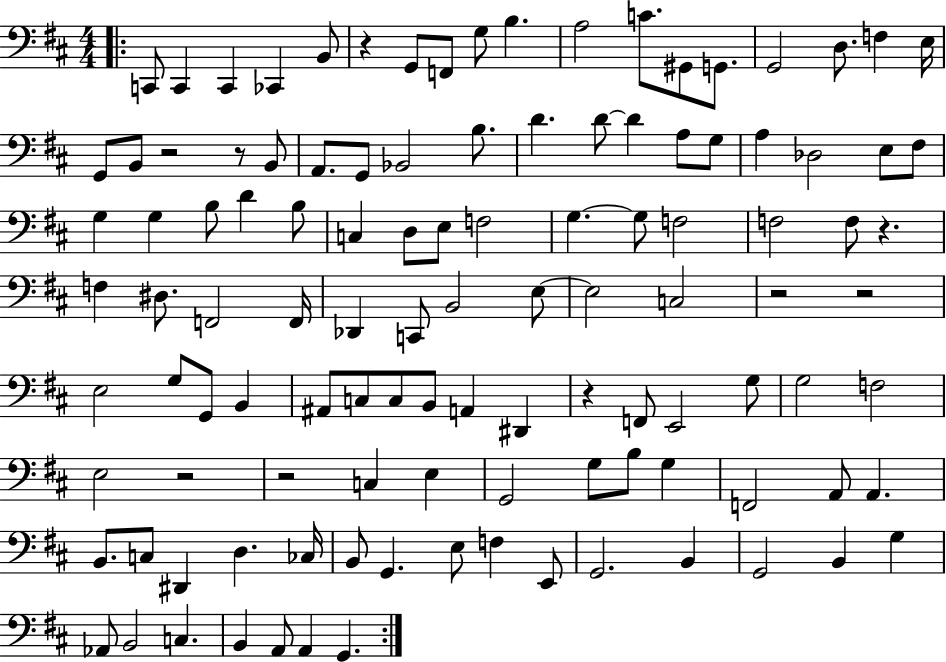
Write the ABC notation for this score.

X:1
T:
M:4/4
L:1/8
K:D clef=bass
|: =C,, =C,,2 =C,,2 _C,,2 B,, | z2 G,, =F,, G, B,3 | A,4 =C3/2 ^G,, =G,,3/2 | G,,4 D,3/2 =F,2 E,/2 |
G,, B,, z4 z B,, | A,,3/2 G,, _B,,4 =B,3/2 | D3 D- D2 A, G, | A,2 _D,4 E, F, |
G,2 G,2 B, D2 B, | =C,2 D, E, =F,4 | G,3- G, =F,4 | =F,4 =F, z3 |
=F,2 ^D,3/2 =F,,4 =F,,/2 | _D,,2 =C,, B,,4 E,- | E,4 =C,4 | z4 z4 |
E,4 G, G,, B,,2 | ^A,, =C, =C, B,, =A,,2 ^D,,2 | z2 =F,, E,,4 G, | G,4 =F,4 |
E,4 z4 | z4 =C,2 E,2 | G,,4 G, B, G,2 | =F,,4 A,, A,,3 |
B,,3/2 =C, ^D,,2 =D,3 _C,/2 | B,, G,,3 E, =F,2 E,, | G,,6 B,,2 | G,,4 B,,2 G,2 |
_A,, B,,4 =C,3 | B,,2 A,, A,,2 G,,3 :|